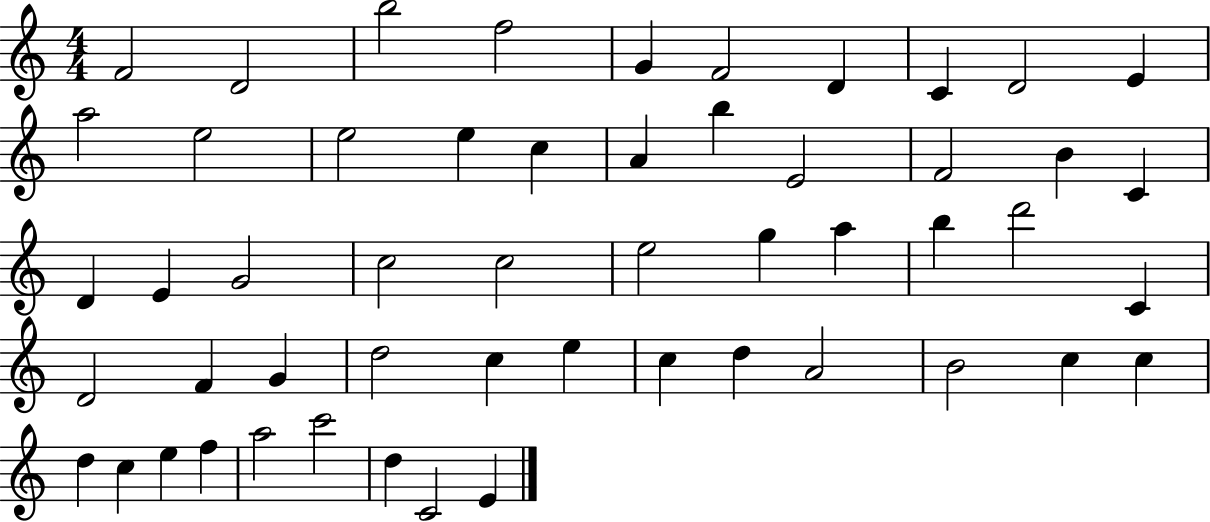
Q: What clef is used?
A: treble